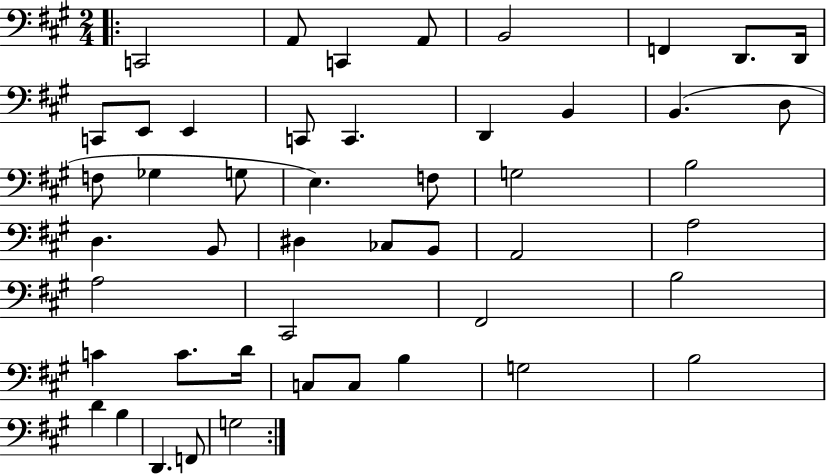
{
  \clef bass
  \numericTimeSignature
  \time 2/4
  \key a \major
  \repeat volta 2 { \bar ".|:" c,2 | a,8 c,4 a,8 | b,2 | f,4 d,8. d,16 | \break c,8 e,8 e,4 | c,8 c,4. | d,4 b,4 | b,4.( d8 | \break f8 ges4 g8 | e4.) f8 | g2 | b2 | \break d4. b,8 | dis4 ces8 b,8 | a,2 | a2 | \break a2 | cis,2 | fis,2 | b2 | \break c'4 c'8. d'16 | c8 c8 b4 | g2 | b2 | \break d'4 b4 | d,4. f,8 | g2 | }
}